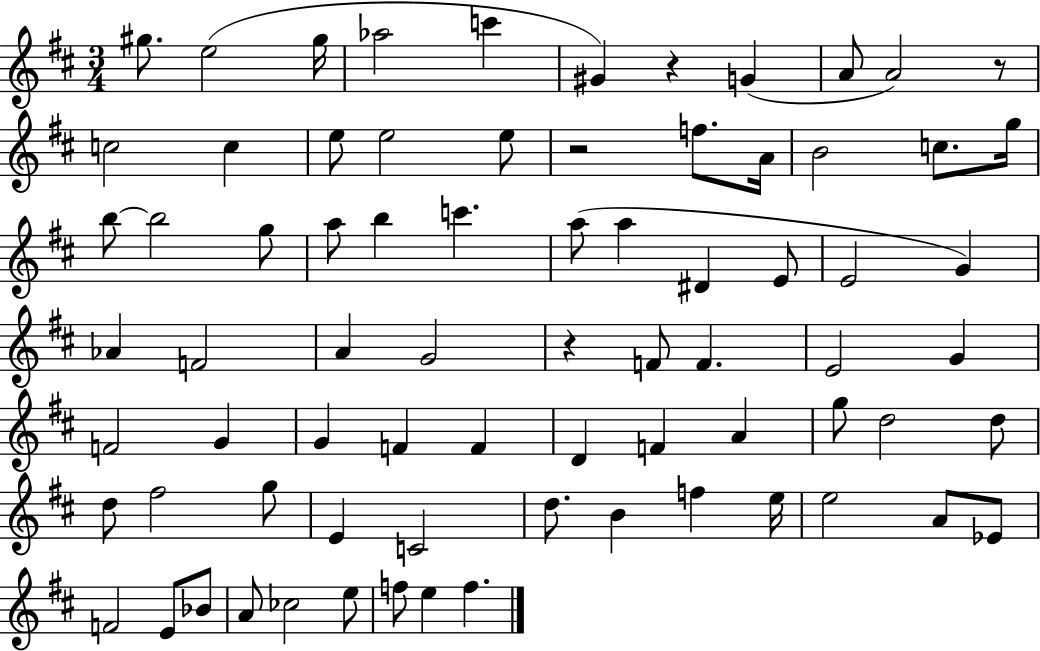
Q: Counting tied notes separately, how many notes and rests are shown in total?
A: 75